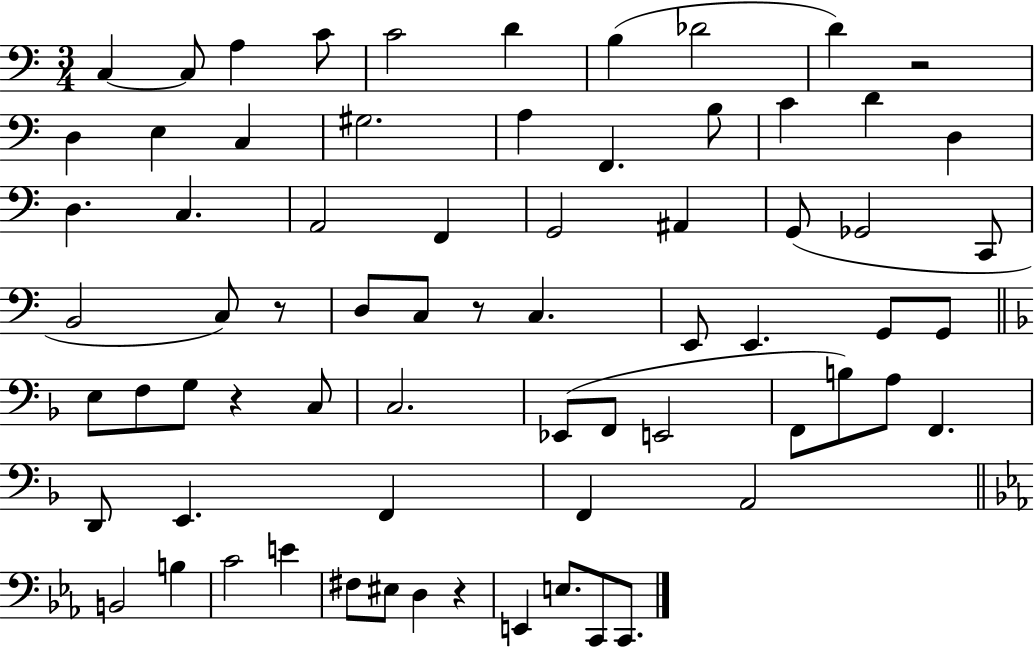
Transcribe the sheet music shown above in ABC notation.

X:1
T:
M:3/4
L:1/8
K:C clef=bass
C,2- C, A,2 C | C4 D2 | (B,2 _D4 | D2) z4 |
D,2 E,2 C,2 | ^G,6 | A,2 F,,3 B, | C2 D2 D,2 |
D,3 C,3 | A,,4 F,,2 | G,,4 ^A,,2 | (G,, _G,,4 C,, |
B,,4 C,) z | D, C, z C,3 | E,, E,,3 G,, G,, ||
K:Dm clef=bass
E, F, G, z2 C, | C,6 | (_E,, F,, =E,,4 | F,, =B,) A, F,,3 |
D,, E,,3 F,,2 | F,,2 A,,4 ||
K:Eb clef=bass
=B,,4 =B,2 | C4 =E2 | ^F, ^E, D,2 z2 | =E,,2 =E,3/2 C,, C,,3/2 |]